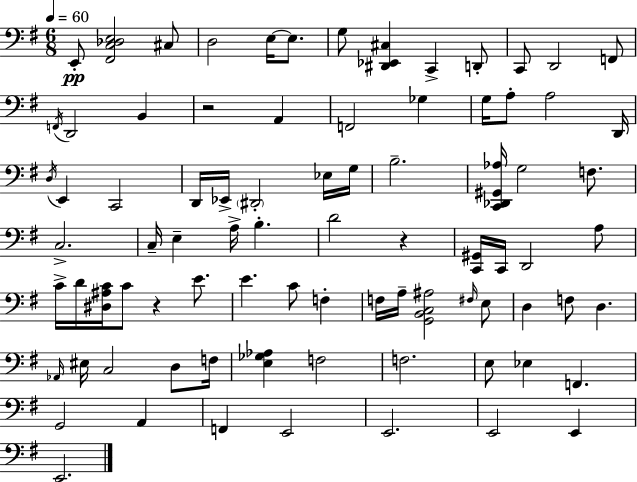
X:1
T:
M:6/8
L:1/8
Q:1/4=60
K:G clef=bass
!pp!.E,, [F,,C,_D,E,]4 ^C, | D,4 E,/2- E,3/2 | G, [^D,,_E,,^C,]2 !accent!=C,,2 .=D,, | C,, D,,4 =F,, |
{/=F,,/2} D,,4 B,,2 | z4 A,,2 | =F,,4 _G,2 | G,/2 .A, A,4 D,,/2 |
{/D,/2} E,,2 C,,4 | D,,/2 !accent!_E,,/2 .^D,,4 _E,/2 G,/2 | !tenuto!B,6 | [C,,_D,,^G,,_A,]/2 =G,4 =F,3/2 |
!accent!C,6 | !tenuto!C,/2 !tenuto!E,2 !accent!A,/2 .B,3 | D4 z2 | [C,,^G,,]/2 C,,/2 D,,4 A, |
!accent!C/2 D/2 [^D,^A,C]/2 C z2 E3/2 | E3 C .=F,2 | =F,/2 !tenuto!A,/2 [G,,B,,C,^A,]4 {^F,/2} E, | D,2 =F, D,3 |
{_A,,/2} ^E,/2 C,4 D, =F,/2 | [E,_G,_A,]2 =F,4 | =F,6 | E, _E,2 =F,,3 |
G,,4 A,,2 | =F,,2 E,,4 | E,,6 | E,,4 E,,2 |
E,,6 |]